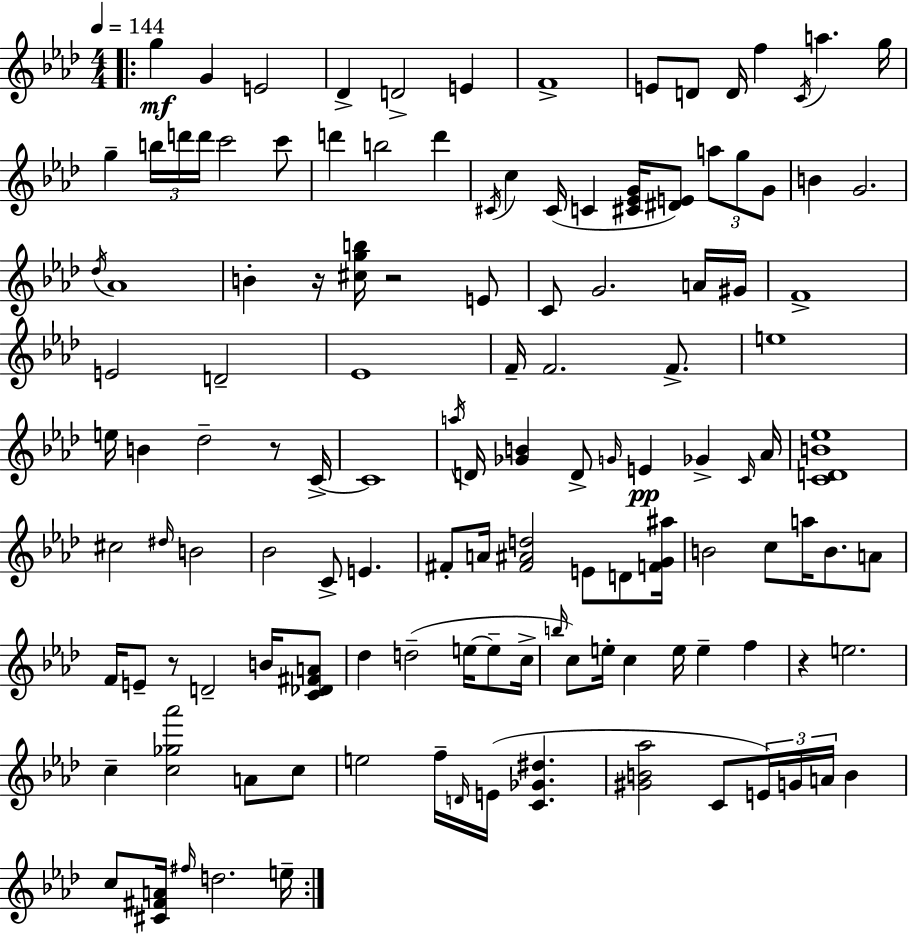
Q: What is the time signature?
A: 4/4